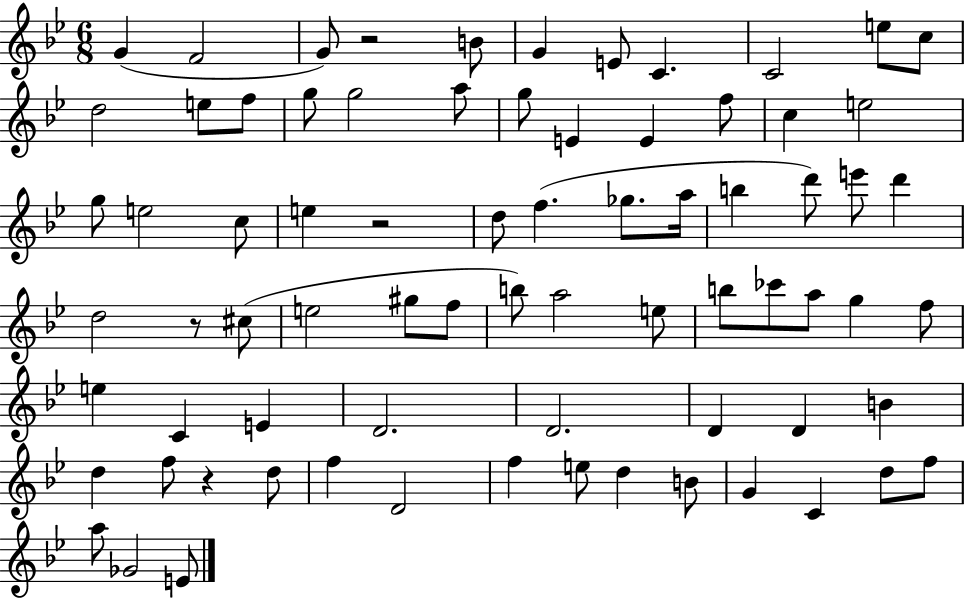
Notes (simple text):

G4/q F4/h G4/e R/h B4/e G4/q E4/e C4/q. C4/h E5/e C5/e D5/h E5/e F5/e G5/e G5/h A5/e G5/e E4/q E4/q F5/e C5/q E5/h G5/e E5/h C5/e E5/q R/h D5/e F5/q. Gb5/e. A5/s B5/q D6/e E6/e D6/q D5/h R/e C#5/e E5/h G#5/e F5/e B5/e A5/h E5/e B5/e Cb6/e A5/e G5/q F5/e E5/q C4/q E4/q D4/h. D4/h. D4/q D4/q B4/q D5/q F5/e R/q D5/e F5/q D4/h F5/q E5/e D5/q B4/e G4/q C4/q D5/e F5/e A5/e Gb4/h E4/e